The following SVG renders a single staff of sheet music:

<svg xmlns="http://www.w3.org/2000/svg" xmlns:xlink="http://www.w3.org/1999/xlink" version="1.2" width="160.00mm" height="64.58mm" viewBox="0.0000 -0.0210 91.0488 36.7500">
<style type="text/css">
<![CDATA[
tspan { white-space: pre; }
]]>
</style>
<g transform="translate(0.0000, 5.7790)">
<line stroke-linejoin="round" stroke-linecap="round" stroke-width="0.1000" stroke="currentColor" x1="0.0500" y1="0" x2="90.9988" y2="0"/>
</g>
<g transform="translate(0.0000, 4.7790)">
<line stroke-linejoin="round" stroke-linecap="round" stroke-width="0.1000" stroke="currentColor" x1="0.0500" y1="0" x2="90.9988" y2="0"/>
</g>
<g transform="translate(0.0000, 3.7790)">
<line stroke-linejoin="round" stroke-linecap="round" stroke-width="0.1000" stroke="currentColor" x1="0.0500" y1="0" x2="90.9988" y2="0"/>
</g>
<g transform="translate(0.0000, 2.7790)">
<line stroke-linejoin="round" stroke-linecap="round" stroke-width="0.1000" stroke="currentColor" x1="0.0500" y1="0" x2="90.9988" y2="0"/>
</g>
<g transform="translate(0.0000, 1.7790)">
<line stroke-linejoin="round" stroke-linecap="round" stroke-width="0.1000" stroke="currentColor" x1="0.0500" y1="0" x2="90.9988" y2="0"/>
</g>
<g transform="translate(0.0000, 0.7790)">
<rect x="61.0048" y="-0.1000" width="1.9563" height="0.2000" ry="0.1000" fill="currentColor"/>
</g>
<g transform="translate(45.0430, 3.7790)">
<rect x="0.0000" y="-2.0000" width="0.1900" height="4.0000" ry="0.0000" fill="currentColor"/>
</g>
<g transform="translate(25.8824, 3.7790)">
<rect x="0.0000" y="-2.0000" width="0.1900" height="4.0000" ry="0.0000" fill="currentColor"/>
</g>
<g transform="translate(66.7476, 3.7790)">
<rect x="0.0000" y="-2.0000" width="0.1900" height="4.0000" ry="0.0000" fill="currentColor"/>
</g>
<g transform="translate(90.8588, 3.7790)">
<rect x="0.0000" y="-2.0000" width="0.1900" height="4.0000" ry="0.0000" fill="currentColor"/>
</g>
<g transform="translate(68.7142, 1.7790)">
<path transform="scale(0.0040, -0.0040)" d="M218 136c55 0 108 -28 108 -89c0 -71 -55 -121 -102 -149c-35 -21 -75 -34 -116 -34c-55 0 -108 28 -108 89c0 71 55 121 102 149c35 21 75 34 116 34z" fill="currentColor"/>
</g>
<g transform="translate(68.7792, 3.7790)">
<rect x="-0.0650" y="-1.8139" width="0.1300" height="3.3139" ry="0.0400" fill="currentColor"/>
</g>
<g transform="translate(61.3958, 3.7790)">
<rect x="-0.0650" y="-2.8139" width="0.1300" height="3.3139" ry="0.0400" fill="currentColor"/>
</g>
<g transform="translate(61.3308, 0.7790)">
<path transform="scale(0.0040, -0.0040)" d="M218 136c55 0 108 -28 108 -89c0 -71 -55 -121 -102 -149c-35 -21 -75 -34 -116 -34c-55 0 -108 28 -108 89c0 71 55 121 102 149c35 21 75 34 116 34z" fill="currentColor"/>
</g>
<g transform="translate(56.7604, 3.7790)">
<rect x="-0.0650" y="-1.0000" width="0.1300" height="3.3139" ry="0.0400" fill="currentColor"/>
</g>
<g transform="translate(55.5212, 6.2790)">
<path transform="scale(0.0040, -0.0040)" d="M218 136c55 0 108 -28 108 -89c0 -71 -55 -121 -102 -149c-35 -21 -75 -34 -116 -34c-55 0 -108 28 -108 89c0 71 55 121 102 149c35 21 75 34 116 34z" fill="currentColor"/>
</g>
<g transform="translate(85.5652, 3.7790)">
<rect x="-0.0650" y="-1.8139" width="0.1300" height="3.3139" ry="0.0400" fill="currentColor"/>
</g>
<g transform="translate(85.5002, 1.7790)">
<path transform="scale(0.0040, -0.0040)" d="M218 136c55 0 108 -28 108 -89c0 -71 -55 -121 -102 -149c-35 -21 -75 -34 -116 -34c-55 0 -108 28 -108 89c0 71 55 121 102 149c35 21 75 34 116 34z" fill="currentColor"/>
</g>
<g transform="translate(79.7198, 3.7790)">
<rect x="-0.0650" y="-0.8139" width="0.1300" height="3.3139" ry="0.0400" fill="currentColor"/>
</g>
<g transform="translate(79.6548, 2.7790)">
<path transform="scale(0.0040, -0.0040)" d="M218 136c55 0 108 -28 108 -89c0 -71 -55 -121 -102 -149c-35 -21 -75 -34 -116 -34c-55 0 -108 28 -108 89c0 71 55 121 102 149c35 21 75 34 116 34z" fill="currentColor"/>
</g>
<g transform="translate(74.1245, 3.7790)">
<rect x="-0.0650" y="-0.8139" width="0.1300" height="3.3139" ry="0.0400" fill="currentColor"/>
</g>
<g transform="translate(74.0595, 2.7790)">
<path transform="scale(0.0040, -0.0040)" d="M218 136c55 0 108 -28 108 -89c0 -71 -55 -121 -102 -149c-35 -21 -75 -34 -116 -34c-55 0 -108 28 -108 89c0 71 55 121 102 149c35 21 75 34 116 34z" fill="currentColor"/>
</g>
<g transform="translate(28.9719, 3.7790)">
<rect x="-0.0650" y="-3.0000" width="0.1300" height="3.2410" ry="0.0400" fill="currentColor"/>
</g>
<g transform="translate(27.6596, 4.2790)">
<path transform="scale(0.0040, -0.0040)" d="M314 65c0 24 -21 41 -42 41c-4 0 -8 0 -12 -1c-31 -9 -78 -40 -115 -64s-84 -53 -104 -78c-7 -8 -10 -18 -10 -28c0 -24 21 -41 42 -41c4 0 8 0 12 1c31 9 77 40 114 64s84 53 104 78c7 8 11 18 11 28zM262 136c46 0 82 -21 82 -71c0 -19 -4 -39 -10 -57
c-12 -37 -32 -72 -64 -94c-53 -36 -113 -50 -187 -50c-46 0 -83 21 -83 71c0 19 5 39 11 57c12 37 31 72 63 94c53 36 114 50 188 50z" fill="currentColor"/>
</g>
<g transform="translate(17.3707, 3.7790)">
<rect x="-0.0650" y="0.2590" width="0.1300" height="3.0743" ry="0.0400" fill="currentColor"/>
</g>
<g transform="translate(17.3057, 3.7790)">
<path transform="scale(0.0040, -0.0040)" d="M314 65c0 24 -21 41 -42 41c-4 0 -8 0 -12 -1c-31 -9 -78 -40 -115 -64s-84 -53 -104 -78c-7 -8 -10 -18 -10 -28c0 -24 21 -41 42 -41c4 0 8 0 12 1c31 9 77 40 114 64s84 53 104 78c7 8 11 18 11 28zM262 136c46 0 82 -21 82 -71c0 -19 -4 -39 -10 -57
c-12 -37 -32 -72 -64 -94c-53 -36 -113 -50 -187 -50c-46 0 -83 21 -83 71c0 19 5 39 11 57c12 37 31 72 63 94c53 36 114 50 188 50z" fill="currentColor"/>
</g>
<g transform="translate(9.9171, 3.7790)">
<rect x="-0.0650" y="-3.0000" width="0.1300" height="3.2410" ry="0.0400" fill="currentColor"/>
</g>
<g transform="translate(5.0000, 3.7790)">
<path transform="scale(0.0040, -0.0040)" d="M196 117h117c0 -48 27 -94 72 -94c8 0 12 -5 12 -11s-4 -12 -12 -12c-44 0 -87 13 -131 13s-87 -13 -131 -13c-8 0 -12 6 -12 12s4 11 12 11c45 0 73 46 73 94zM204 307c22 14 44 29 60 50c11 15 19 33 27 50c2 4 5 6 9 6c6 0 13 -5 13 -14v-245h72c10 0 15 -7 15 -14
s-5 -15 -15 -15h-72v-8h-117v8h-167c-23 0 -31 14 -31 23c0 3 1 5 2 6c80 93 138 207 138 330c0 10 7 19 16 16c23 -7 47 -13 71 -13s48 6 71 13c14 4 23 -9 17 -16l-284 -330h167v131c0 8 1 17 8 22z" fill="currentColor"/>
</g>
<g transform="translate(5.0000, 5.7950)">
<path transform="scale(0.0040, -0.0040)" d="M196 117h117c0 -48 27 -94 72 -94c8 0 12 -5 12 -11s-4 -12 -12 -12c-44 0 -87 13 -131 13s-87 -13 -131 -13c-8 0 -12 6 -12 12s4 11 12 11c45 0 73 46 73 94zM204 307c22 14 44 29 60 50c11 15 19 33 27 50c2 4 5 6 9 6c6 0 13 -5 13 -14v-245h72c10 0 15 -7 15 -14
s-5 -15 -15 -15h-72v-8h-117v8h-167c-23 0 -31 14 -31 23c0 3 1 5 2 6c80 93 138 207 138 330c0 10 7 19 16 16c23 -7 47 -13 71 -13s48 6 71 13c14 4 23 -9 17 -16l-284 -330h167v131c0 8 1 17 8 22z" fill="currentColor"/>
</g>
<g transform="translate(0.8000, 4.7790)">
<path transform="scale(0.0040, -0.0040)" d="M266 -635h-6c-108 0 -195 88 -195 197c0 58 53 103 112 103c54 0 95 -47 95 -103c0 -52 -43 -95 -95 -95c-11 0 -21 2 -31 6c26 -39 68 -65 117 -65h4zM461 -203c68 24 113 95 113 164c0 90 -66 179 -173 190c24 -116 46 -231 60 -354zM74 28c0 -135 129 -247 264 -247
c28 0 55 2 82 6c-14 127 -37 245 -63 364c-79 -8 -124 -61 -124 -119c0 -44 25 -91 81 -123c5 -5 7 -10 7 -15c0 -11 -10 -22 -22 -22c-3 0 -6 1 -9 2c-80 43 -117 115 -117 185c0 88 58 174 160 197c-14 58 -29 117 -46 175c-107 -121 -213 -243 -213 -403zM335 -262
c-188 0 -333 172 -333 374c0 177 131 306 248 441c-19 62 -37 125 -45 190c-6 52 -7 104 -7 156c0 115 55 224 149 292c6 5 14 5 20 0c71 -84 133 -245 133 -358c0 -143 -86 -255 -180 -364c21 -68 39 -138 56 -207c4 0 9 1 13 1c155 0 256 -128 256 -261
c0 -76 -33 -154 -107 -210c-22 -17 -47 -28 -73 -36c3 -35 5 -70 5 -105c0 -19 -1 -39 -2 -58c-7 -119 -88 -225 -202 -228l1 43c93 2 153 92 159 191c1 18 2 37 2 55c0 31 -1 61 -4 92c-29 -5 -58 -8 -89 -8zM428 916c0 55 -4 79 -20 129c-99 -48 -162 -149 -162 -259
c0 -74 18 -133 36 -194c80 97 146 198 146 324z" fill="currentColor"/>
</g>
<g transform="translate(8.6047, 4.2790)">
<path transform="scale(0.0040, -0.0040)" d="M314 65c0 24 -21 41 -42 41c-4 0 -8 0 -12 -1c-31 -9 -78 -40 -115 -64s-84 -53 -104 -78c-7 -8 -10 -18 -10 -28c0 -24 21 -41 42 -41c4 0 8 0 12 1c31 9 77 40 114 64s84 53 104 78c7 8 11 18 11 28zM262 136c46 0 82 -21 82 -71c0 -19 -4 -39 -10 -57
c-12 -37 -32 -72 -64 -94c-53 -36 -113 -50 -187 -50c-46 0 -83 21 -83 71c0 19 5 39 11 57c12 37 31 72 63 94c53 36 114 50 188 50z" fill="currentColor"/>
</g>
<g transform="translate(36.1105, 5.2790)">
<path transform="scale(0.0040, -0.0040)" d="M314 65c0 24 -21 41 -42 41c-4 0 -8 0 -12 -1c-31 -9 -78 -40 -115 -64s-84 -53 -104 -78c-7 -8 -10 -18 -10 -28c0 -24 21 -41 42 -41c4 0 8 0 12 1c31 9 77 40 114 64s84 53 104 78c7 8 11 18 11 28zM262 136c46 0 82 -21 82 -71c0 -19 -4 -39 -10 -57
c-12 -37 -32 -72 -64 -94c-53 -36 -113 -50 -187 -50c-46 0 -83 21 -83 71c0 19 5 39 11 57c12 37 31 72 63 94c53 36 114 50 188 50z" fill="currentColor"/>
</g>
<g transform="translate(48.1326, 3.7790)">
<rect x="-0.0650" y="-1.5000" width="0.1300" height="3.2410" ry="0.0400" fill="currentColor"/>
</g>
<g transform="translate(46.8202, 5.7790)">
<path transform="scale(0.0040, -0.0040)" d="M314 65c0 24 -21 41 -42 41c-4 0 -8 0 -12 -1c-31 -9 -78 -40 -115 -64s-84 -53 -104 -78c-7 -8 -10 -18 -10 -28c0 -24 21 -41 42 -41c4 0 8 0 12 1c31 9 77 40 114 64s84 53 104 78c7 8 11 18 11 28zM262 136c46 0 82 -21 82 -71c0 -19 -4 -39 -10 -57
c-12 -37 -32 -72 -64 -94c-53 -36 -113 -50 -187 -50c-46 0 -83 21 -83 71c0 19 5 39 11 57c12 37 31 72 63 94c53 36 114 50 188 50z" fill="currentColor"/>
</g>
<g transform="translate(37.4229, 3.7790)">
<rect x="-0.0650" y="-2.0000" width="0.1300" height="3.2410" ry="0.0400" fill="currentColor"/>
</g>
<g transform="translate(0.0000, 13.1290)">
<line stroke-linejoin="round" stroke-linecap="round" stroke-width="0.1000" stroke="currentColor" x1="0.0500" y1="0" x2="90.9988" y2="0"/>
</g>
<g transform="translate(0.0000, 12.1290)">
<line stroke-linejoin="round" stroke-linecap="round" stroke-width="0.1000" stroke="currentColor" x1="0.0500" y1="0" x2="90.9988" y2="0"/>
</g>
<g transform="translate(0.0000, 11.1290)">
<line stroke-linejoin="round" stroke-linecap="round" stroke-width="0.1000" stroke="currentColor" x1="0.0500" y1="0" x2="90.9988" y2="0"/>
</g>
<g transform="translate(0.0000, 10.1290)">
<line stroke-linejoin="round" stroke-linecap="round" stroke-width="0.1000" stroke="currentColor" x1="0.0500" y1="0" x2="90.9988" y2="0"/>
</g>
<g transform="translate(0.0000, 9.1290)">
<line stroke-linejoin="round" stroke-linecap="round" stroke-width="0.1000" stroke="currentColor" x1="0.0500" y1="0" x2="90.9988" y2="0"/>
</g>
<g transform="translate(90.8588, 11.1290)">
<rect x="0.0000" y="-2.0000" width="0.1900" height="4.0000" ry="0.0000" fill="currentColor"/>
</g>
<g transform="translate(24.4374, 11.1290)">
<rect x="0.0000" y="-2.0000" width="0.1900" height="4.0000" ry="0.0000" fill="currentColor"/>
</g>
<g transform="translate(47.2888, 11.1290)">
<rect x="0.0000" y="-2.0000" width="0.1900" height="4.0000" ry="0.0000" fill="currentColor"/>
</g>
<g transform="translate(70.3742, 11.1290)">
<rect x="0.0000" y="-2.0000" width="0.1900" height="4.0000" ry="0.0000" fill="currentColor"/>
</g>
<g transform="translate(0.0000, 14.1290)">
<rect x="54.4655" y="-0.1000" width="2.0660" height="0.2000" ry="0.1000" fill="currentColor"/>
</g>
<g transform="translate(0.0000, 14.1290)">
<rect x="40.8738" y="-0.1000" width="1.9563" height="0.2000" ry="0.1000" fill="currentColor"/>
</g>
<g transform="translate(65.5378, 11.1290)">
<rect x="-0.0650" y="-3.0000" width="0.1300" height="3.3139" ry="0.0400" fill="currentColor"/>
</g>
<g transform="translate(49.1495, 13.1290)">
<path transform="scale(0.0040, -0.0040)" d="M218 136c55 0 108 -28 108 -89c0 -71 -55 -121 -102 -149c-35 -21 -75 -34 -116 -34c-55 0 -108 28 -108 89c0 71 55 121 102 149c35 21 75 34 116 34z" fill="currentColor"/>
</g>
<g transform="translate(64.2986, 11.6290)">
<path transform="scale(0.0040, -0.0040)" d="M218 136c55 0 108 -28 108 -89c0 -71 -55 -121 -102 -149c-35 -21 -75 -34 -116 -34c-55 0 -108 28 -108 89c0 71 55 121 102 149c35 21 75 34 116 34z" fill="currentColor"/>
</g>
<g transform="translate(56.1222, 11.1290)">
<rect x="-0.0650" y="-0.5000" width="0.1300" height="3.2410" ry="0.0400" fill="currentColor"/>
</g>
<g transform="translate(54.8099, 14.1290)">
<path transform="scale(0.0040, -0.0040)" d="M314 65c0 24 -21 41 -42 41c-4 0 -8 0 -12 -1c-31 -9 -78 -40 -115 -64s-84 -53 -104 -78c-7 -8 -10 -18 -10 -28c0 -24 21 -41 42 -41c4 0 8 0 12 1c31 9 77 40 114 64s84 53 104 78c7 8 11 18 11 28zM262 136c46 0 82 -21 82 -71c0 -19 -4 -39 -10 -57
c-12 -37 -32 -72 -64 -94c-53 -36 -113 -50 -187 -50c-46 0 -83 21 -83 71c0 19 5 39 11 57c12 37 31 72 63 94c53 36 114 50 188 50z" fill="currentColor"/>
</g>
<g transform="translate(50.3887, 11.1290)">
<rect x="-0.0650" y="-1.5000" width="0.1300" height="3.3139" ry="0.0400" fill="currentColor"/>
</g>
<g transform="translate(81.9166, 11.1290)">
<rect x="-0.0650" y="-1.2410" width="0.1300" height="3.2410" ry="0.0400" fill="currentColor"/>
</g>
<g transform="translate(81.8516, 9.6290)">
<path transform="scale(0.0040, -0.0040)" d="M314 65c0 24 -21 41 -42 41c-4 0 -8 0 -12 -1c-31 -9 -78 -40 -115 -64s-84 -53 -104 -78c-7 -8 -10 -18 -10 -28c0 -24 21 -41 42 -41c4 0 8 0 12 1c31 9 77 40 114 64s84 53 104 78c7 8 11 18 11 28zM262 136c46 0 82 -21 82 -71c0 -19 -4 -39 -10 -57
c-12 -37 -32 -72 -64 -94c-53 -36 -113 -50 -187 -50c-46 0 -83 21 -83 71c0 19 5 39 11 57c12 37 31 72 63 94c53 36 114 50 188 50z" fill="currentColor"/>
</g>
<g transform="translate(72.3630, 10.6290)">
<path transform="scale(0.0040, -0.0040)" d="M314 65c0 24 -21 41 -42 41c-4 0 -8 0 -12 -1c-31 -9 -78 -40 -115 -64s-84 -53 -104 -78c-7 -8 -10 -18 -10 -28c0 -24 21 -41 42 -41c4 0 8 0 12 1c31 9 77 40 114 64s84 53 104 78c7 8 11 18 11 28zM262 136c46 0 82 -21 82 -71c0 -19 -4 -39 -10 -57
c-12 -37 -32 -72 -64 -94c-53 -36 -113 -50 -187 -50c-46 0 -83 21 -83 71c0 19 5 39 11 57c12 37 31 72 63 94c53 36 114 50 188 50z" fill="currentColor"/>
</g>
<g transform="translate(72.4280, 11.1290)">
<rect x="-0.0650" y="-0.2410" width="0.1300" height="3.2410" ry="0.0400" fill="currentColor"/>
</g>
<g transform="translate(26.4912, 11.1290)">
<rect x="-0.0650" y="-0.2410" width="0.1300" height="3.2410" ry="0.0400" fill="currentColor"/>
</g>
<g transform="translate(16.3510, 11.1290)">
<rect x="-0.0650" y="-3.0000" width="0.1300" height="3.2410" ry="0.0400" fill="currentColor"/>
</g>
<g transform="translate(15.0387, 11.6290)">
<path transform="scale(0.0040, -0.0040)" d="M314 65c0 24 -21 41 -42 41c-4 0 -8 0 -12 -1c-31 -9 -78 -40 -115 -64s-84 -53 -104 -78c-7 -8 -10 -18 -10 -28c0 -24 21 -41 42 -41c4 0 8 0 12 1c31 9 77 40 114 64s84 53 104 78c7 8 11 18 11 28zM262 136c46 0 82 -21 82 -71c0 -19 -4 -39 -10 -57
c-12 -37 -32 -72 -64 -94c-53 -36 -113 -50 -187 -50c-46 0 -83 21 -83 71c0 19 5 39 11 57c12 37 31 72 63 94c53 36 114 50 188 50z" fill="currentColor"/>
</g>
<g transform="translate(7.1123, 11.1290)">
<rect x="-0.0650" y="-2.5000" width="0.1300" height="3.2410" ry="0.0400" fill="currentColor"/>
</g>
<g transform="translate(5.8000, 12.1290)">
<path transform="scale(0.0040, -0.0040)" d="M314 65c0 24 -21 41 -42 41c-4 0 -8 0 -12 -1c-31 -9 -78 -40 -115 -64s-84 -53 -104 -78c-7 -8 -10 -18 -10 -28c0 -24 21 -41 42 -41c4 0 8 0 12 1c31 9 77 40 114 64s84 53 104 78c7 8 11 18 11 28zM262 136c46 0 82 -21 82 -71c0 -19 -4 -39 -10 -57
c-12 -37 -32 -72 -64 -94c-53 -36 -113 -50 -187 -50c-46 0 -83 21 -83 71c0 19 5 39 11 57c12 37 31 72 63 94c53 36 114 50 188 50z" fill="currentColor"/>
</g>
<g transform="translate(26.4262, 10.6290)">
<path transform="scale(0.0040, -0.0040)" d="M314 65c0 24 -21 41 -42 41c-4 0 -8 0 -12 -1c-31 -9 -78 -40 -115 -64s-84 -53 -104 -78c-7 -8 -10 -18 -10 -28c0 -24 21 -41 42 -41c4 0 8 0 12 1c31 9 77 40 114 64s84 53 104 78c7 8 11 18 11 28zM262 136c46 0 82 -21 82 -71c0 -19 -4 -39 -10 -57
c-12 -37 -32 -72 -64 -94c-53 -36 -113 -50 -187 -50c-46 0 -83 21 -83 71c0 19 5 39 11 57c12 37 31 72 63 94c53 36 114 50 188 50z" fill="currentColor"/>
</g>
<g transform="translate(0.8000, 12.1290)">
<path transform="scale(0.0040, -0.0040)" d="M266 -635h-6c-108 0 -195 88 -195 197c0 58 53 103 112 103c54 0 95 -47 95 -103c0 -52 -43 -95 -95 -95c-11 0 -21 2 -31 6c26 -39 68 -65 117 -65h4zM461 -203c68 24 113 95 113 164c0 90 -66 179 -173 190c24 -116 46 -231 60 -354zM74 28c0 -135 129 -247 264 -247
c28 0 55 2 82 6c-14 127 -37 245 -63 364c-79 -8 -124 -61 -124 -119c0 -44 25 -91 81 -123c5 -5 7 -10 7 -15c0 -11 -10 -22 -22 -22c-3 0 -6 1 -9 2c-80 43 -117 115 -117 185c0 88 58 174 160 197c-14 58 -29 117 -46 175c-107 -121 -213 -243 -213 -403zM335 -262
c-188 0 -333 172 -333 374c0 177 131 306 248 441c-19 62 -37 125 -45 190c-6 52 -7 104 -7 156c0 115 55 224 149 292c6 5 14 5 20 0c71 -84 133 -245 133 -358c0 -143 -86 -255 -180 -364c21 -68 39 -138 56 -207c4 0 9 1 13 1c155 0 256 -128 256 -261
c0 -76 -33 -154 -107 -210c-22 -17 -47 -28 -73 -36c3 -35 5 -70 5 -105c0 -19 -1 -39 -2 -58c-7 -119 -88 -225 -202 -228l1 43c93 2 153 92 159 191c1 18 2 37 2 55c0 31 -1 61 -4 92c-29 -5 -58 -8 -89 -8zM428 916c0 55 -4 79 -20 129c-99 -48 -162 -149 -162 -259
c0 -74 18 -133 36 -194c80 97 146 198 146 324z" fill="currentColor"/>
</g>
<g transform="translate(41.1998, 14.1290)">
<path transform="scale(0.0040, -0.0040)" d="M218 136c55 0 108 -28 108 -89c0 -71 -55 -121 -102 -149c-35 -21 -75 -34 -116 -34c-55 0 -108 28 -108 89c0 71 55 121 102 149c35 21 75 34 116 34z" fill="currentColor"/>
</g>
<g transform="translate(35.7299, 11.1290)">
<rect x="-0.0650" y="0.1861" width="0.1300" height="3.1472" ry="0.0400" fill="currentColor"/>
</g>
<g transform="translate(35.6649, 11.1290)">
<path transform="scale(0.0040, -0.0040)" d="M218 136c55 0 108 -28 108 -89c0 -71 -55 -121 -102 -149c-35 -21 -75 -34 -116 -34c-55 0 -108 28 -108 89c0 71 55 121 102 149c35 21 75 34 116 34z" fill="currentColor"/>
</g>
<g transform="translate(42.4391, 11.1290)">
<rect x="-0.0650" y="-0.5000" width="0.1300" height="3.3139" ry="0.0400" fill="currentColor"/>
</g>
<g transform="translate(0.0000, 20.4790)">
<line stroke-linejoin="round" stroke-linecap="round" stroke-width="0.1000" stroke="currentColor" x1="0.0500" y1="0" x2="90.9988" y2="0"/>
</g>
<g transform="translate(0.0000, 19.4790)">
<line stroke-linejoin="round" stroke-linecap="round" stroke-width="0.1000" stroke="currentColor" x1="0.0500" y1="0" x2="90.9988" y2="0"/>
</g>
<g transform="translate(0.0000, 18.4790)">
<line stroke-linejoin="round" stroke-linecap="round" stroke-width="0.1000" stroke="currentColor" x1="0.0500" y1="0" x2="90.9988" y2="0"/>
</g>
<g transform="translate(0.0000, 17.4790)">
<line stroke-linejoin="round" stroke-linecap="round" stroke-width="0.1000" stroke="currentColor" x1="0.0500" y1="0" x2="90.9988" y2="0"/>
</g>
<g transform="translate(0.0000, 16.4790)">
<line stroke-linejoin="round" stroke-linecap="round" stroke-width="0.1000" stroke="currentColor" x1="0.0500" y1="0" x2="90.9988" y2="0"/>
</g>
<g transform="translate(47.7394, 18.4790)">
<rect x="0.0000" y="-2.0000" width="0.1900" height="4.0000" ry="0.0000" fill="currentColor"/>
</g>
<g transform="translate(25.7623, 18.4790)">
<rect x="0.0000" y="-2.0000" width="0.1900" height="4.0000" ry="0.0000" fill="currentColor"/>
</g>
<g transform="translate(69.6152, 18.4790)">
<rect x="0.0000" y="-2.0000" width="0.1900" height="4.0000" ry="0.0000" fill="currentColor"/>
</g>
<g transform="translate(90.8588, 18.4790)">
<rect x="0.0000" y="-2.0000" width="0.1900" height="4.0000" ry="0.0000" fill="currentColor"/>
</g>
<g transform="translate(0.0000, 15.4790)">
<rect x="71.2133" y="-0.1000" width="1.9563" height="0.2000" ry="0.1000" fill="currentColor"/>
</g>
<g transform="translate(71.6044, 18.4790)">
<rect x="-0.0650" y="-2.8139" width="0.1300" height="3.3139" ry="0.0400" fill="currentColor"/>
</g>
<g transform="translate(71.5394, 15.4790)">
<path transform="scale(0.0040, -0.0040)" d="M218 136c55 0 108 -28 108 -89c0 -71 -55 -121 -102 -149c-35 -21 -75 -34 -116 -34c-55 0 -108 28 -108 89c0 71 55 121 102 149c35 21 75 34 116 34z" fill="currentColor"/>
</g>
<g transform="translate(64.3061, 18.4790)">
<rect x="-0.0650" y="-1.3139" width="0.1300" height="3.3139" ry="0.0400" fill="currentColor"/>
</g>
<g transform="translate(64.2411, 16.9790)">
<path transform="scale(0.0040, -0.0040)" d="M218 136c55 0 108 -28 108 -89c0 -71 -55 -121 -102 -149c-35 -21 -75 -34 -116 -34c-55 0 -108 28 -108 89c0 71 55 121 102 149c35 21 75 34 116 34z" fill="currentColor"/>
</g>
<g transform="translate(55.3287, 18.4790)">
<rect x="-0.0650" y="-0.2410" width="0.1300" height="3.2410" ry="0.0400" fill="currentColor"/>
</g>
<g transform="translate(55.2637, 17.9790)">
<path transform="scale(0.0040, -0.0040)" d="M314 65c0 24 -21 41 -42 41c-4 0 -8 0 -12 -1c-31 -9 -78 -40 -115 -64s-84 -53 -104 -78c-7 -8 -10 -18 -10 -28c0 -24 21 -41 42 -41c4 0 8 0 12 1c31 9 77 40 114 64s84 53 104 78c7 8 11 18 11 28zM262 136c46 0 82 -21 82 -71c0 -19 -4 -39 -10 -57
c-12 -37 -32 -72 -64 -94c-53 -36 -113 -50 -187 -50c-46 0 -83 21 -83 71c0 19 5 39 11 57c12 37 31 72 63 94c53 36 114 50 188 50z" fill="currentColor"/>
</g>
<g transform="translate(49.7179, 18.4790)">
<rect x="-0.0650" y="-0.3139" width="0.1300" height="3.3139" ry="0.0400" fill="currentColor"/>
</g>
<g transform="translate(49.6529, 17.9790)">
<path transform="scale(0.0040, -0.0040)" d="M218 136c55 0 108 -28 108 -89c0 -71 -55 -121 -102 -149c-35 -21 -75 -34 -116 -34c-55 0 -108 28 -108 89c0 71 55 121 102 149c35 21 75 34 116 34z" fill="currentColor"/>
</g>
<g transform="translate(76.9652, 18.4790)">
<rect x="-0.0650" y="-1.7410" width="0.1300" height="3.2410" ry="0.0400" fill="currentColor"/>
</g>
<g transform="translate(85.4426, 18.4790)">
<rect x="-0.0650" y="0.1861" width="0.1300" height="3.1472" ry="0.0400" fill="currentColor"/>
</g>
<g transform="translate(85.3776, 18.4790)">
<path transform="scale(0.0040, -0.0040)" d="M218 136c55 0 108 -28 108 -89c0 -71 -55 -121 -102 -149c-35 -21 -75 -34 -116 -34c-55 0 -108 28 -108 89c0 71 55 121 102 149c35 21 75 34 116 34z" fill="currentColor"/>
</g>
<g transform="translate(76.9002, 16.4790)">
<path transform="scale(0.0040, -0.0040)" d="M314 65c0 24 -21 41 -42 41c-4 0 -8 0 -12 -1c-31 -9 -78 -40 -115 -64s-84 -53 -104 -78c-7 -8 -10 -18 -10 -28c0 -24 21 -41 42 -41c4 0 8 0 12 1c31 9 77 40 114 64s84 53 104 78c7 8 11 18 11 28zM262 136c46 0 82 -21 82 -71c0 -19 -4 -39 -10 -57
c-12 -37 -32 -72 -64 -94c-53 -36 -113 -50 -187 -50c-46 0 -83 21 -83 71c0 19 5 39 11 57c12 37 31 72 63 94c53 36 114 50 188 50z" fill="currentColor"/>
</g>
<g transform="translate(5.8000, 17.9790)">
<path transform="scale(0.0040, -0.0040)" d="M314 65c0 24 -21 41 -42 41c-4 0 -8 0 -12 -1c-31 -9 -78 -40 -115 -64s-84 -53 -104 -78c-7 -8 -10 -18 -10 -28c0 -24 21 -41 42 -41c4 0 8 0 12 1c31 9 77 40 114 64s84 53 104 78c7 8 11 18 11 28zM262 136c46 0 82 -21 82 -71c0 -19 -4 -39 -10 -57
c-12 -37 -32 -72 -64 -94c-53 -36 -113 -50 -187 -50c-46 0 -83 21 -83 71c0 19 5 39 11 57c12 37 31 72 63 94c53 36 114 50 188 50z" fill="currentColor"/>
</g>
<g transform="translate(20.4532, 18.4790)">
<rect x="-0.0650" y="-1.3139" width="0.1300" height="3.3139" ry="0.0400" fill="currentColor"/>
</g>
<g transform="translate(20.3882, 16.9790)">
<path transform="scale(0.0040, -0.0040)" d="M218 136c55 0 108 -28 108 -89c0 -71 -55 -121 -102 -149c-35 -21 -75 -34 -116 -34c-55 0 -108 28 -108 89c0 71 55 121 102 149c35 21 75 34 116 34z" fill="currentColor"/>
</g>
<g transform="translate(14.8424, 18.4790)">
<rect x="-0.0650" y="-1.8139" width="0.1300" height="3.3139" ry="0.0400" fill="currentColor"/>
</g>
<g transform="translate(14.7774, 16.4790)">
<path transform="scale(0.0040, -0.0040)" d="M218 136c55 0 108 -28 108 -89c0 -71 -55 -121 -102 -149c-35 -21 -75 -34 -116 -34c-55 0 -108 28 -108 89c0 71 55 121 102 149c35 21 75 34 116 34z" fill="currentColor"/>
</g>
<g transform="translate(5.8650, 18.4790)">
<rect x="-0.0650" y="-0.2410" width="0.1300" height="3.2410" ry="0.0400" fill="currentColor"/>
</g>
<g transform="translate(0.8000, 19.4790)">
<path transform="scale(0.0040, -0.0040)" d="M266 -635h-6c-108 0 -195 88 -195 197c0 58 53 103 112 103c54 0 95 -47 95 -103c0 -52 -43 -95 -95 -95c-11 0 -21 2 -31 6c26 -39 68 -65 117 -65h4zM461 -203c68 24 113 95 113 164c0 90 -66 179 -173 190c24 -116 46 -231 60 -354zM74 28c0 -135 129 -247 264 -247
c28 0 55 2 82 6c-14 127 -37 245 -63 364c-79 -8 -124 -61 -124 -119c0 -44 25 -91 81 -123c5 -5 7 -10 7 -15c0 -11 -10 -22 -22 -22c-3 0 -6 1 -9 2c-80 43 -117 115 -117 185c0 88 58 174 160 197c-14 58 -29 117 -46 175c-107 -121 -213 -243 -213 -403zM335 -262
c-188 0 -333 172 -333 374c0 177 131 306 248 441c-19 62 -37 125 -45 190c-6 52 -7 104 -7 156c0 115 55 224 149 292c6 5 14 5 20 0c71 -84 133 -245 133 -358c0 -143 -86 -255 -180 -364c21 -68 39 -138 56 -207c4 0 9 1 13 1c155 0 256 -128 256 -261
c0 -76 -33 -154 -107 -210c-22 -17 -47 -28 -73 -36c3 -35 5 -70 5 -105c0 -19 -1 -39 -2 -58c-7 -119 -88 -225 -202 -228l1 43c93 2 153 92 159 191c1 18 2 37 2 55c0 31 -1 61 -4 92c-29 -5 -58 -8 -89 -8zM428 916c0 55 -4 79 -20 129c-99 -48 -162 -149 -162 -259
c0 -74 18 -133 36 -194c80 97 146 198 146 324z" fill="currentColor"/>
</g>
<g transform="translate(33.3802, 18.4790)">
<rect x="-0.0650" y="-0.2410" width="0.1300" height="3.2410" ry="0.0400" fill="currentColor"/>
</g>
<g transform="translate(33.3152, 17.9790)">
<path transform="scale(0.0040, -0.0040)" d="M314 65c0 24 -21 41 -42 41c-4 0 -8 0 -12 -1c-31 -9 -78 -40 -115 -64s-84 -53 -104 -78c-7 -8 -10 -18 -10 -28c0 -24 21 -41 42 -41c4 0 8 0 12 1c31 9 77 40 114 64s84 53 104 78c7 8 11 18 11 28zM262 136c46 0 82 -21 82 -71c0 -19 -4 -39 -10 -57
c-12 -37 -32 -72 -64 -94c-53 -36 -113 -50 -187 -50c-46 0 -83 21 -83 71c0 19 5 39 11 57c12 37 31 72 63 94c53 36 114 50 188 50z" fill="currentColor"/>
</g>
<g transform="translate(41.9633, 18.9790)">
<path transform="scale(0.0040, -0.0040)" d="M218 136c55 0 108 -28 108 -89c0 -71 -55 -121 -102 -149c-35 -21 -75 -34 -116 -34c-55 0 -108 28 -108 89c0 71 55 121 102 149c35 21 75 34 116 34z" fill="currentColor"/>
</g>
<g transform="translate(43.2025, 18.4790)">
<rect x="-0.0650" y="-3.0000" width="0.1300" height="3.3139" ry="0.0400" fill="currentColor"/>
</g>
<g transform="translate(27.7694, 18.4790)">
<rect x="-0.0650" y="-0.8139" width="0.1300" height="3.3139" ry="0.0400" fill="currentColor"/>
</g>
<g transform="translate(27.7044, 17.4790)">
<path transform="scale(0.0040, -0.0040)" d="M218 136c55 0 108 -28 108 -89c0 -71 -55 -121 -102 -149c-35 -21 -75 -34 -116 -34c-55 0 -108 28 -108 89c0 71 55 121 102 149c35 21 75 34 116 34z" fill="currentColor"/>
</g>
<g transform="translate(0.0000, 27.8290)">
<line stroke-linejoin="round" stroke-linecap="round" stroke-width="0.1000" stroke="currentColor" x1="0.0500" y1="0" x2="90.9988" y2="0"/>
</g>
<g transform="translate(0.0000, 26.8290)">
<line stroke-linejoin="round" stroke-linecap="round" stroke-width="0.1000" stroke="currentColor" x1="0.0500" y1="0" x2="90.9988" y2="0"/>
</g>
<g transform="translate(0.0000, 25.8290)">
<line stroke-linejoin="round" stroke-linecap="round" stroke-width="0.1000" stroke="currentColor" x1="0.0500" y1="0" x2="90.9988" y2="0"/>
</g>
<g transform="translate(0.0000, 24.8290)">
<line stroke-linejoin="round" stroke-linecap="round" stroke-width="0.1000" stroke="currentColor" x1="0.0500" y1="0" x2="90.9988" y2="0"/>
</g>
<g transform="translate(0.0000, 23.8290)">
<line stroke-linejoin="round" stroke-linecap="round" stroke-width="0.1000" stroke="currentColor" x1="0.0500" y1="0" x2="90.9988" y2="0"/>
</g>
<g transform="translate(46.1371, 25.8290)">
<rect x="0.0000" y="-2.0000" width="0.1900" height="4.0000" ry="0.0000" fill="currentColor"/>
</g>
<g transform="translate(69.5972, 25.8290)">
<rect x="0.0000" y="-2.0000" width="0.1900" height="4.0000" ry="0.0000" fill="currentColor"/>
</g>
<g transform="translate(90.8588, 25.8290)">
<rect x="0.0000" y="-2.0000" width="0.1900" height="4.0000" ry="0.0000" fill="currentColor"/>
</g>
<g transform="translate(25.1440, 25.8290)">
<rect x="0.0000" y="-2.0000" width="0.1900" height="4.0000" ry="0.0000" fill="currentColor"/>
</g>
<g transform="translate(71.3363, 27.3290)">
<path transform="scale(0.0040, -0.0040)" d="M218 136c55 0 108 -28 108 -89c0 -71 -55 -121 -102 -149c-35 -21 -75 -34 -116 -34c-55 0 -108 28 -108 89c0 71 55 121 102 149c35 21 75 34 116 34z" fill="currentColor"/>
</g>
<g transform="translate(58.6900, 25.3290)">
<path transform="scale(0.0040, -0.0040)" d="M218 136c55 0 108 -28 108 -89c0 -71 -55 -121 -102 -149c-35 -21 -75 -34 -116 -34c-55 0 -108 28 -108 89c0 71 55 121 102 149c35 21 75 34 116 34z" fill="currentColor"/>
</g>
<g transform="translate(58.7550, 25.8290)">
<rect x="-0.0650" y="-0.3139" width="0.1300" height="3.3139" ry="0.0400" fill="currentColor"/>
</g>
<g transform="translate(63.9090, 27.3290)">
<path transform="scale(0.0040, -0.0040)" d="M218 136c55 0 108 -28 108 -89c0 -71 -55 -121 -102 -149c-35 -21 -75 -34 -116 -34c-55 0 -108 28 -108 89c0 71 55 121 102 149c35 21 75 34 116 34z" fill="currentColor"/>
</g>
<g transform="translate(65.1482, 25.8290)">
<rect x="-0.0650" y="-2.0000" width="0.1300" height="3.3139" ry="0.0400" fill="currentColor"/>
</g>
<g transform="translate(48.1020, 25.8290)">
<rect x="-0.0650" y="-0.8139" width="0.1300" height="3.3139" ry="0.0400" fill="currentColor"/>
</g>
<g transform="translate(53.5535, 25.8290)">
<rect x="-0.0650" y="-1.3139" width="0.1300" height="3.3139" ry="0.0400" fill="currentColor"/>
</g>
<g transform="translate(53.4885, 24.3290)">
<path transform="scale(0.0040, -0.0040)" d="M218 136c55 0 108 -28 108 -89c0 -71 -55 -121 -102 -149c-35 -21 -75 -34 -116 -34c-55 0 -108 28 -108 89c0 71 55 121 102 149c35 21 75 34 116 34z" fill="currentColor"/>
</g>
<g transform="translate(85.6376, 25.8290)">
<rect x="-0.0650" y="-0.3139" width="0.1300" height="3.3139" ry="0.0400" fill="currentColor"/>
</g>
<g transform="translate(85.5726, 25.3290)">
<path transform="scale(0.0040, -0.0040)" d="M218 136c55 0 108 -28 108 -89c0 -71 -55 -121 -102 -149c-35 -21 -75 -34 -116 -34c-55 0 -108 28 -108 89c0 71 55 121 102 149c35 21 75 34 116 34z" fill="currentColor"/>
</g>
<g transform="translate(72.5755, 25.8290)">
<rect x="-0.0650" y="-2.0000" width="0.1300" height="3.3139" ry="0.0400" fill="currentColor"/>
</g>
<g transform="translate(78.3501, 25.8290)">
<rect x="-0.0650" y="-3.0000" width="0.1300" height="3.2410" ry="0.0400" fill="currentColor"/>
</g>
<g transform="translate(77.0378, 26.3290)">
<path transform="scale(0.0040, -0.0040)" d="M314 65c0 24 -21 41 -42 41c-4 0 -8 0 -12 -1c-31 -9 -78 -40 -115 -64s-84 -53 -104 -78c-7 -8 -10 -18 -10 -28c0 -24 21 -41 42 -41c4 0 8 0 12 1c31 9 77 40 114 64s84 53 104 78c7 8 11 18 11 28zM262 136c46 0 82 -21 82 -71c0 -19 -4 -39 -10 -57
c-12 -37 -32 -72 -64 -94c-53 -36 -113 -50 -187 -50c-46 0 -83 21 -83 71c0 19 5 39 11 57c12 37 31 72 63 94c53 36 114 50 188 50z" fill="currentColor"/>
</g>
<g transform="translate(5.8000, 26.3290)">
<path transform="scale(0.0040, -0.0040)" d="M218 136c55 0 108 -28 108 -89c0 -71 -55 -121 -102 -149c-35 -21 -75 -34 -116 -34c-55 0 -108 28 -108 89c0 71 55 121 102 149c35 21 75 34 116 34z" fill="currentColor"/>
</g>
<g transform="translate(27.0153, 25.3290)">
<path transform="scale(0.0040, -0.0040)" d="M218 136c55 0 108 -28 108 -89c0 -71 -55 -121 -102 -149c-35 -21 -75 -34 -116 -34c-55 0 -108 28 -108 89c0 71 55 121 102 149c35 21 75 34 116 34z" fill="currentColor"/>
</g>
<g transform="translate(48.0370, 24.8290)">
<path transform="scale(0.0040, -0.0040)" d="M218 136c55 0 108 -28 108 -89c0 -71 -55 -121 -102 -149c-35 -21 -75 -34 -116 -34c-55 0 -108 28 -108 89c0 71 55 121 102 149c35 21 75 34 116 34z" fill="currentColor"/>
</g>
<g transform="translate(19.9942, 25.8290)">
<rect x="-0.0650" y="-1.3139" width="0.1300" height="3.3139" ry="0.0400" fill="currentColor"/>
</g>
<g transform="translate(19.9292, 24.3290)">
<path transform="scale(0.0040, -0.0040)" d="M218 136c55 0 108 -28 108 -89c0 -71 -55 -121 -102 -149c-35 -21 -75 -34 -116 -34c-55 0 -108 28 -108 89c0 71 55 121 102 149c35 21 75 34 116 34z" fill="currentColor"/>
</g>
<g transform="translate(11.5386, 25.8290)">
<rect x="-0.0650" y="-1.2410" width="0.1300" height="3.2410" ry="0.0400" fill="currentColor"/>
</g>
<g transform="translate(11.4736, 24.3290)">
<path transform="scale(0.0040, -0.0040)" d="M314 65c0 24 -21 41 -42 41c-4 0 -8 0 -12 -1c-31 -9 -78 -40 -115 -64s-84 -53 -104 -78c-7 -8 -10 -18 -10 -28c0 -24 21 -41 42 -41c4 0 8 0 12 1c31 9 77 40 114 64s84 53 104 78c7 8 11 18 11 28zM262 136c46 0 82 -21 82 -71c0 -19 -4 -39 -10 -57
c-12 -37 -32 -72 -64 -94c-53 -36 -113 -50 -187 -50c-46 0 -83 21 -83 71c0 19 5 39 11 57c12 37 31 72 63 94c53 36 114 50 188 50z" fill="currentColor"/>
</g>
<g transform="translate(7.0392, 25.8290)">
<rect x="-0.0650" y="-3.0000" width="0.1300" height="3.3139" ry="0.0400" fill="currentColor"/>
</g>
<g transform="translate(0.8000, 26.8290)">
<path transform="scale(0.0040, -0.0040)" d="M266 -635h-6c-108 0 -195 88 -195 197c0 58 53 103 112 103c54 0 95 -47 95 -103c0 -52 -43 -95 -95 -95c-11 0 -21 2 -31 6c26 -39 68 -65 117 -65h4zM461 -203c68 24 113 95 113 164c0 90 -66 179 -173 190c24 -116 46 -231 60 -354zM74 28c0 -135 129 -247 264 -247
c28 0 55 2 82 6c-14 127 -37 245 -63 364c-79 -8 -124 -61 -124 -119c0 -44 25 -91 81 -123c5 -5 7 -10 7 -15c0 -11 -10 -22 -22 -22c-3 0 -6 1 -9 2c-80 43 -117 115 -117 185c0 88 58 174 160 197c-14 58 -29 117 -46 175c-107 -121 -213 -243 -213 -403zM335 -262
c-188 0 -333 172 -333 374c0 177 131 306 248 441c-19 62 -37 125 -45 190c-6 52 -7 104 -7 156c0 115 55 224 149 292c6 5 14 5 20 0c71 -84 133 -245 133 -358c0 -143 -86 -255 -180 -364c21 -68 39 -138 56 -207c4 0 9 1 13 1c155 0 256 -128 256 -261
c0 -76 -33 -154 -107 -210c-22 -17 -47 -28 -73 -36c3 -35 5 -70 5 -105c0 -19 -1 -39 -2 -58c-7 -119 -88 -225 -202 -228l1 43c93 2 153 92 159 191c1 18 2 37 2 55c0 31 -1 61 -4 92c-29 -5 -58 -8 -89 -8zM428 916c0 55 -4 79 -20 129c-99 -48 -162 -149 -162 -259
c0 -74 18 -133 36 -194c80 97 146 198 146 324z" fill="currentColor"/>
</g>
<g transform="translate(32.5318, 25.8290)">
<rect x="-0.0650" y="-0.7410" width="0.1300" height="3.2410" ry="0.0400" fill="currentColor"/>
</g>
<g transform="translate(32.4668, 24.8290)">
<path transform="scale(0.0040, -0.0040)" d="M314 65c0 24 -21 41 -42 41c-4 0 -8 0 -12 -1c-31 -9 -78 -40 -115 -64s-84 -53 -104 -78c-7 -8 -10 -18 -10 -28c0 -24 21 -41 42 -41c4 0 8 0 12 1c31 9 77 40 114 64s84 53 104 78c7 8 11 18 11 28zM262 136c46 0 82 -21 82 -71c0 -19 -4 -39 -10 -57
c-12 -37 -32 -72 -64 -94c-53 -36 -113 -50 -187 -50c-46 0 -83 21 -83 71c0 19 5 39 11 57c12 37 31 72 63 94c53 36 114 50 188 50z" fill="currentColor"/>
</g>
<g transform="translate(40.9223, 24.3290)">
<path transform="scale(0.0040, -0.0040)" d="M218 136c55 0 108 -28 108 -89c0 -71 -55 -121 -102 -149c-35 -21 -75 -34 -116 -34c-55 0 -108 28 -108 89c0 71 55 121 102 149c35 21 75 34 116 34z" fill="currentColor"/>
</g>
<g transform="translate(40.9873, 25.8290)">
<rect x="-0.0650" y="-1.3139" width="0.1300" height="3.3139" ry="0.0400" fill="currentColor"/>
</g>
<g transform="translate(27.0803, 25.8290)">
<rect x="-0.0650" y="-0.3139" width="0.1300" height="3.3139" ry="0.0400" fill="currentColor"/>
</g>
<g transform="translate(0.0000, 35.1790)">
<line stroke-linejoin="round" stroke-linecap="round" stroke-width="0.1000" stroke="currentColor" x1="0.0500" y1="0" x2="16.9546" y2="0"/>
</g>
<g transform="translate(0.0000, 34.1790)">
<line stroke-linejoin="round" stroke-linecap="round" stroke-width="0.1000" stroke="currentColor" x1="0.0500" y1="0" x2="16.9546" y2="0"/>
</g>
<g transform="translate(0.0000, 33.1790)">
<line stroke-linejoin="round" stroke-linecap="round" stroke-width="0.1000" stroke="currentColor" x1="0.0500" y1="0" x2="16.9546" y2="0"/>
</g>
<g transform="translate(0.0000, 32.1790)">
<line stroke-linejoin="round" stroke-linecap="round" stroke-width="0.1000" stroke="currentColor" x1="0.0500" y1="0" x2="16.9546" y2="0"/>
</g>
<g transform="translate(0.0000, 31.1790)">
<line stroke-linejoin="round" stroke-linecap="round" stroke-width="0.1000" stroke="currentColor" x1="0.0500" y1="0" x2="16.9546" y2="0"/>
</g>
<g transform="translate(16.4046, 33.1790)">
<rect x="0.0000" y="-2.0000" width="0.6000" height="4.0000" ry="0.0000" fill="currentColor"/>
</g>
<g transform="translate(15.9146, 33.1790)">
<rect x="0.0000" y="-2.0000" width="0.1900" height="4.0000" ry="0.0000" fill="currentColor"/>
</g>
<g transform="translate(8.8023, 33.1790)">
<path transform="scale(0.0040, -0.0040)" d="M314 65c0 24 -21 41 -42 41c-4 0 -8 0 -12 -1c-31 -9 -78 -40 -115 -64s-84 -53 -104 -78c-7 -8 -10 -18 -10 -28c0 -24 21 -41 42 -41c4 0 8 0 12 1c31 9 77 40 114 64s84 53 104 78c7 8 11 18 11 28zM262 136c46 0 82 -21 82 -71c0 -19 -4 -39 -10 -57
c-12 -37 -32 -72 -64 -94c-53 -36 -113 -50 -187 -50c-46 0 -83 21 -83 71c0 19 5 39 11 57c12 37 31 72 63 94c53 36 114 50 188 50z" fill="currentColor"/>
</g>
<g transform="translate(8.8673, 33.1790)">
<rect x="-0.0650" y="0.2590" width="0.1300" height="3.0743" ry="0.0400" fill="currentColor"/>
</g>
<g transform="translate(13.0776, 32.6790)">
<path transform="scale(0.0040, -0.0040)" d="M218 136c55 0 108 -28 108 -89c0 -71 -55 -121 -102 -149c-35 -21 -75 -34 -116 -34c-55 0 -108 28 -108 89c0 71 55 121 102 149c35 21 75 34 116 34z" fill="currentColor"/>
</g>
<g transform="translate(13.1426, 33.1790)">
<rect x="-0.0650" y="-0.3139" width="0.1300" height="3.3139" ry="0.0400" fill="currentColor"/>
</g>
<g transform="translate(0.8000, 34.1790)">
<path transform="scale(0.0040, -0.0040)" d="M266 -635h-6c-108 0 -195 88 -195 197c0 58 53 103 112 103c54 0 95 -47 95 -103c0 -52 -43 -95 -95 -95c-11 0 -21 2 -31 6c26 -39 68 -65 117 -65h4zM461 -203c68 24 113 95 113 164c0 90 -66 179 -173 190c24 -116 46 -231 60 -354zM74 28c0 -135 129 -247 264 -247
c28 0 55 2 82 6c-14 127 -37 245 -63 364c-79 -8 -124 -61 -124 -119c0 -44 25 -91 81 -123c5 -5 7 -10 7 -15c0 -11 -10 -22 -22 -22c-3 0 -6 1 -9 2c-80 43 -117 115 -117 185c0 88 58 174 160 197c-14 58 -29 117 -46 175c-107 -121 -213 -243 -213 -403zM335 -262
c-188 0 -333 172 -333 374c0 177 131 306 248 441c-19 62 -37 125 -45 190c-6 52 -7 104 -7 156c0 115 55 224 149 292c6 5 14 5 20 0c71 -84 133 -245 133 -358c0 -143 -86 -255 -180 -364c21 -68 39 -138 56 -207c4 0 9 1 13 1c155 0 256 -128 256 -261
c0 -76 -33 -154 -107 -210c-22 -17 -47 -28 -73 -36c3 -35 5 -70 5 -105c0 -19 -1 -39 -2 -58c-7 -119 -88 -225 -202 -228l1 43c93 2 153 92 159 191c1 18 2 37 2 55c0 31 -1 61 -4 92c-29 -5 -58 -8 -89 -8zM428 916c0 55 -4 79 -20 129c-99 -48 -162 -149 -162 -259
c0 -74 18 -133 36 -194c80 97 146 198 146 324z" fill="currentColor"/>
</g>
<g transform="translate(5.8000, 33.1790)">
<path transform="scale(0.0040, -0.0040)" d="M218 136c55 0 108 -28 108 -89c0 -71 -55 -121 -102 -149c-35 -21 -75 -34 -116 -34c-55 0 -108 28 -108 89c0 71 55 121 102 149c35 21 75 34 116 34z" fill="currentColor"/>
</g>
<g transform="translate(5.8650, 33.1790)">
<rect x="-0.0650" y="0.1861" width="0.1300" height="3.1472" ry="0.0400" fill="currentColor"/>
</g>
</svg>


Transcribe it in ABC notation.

X:1
T:
M:4/4
L:1/8
K:C
A4 B4 | A4 F4 | E4 D2 a2 | f2 d2 d2 f2 |
G4 A4 | c4 B2 C2 | E2 C4 A2 | c4 e4 |
c4 f2 e2 | d2 c4 A2 | c2 c4 e2 | a2 f4 B2 |
A2 e4 e2 | c2 d4 e2 | d2 e2 c2 F2 | F2 A4 c2 |
B2 B4 c2 |]